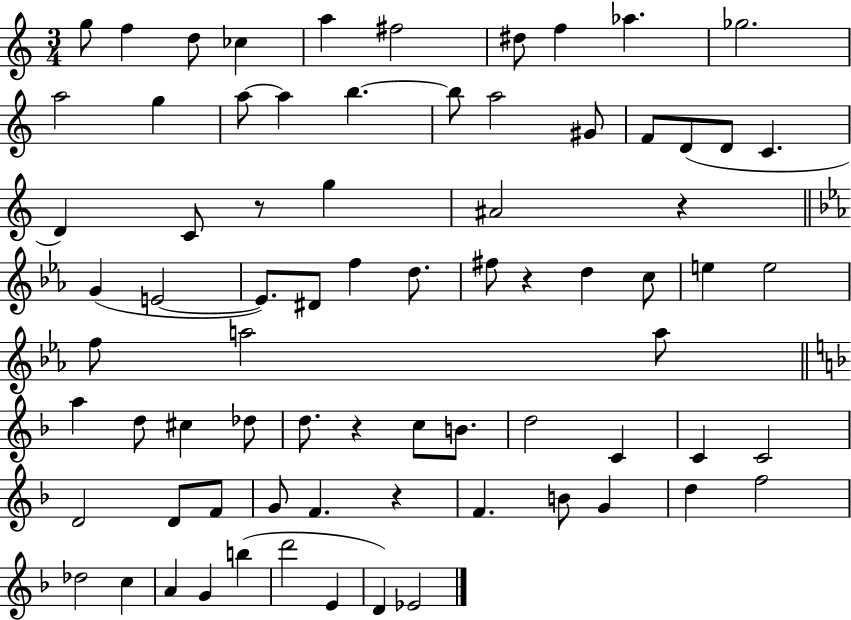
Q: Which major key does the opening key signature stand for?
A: C major